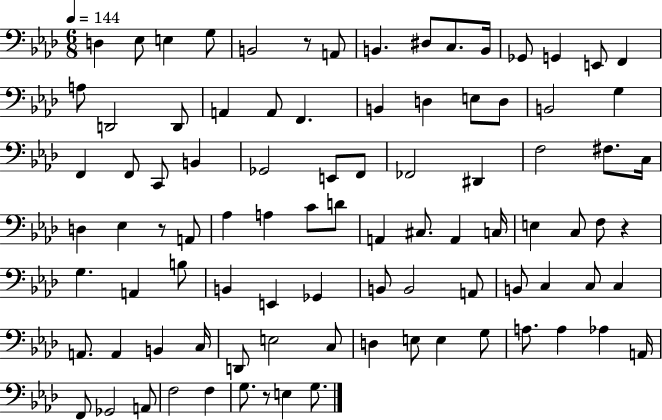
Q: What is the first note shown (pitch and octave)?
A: D3